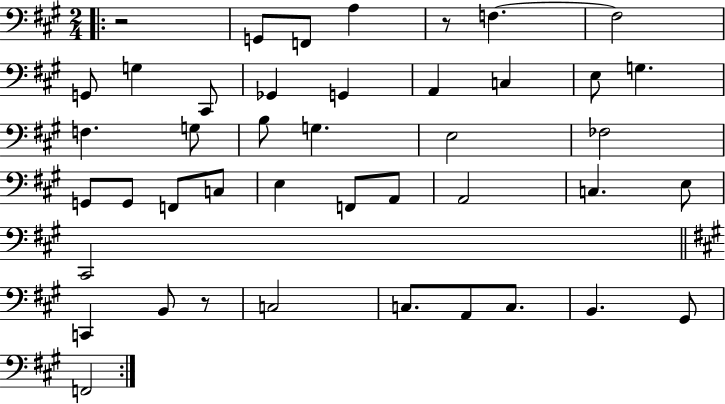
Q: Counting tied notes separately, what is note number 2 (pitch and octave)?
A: F2